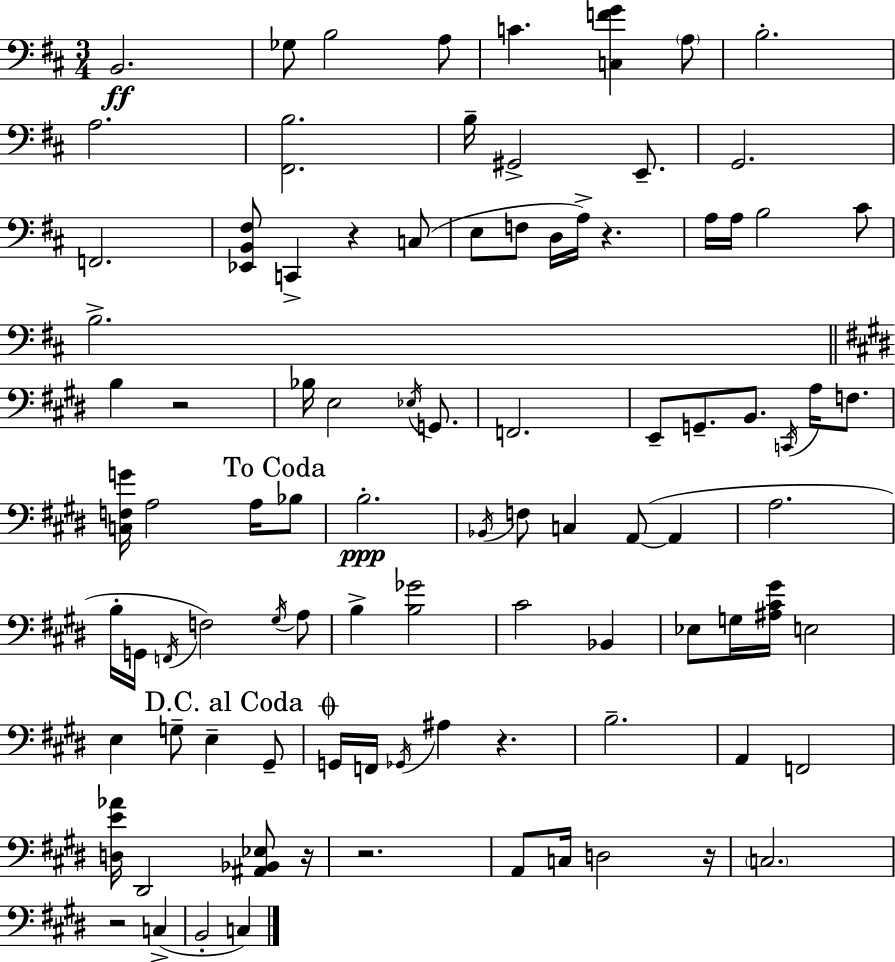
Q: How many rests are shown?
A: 8